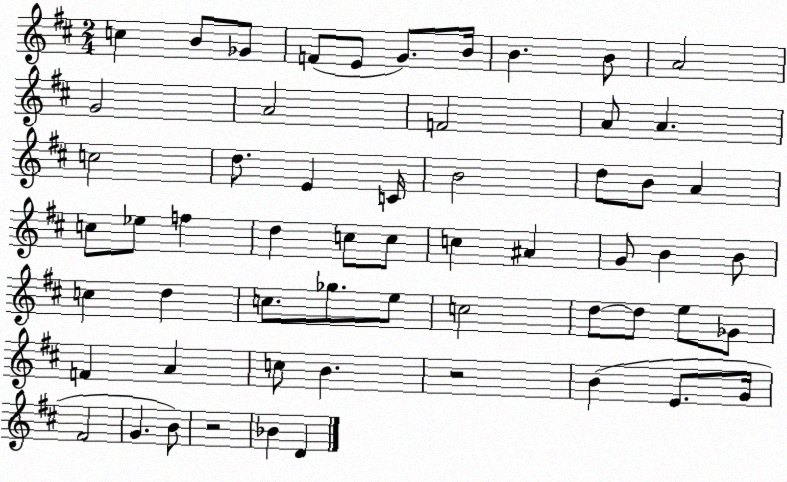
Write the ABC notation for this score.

X:1
T:
M:2/4
L:1/8
K:D
=c2 B _G | (=F E G3/2) B/2 | B3 B | A4 |
G4 | A4 | =F4 | A A3 |
=c4 | d3/2 E2 =C/2 | B4 | d B A2 |
=c _e =f2 | d2 =c =c | =c2 ^A2 | G B2 B |
=c2 d2 | =c3/2 _g3/2 e | =c4 | d- d e _G |
=F2 A2 | =c B3 | z4 | (B2 E3/2 G/2 |
F4 | G3 B) | z4 | _B2 D2 |]